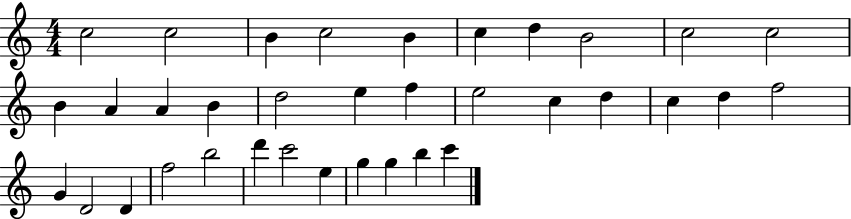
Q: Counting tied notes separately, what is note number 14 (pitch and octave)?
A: B4